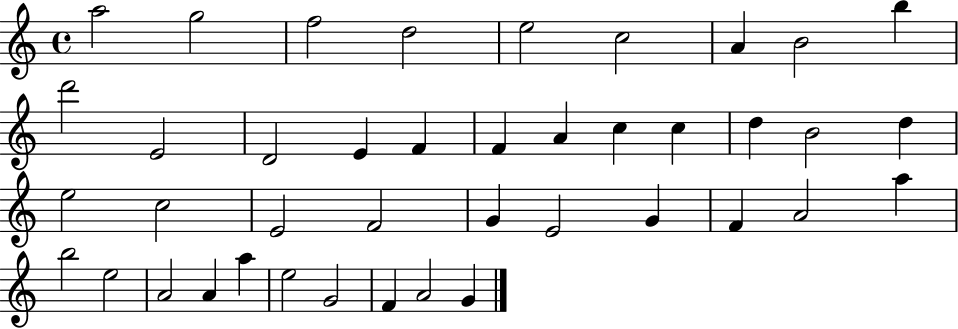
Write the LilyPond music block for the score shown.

{
  \clef treble
  \time 4/4
  \defaultTimeSignature
  \key c \major
  a''2 g''2 | f''2 d''2 | e''2 c''2 | a'4 b'2 b''4 | \break d'''2 e'2 | d'2 e'4 f'4 | f'4 a'4 c''4 c''4 | d''4 b'2 d''4 | \break e''2 c''2 | e'2 f'2 | g'4 e'2 g'4 | f'4 a'2 a''4 | \break b''2 e''2 | a'2 a'4 a''4 | e''2 g'2 | f'4 a'2 g'4 | \break \bar "|."
}